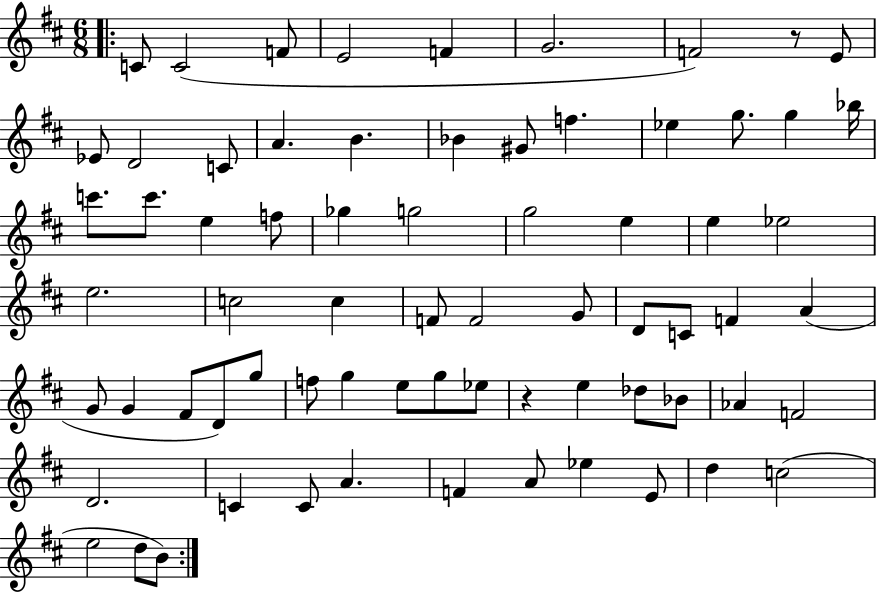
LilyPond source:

{
  \clef treble
  \numericTimeSignature
  \time 6/8
  \key d \major
  \repeat volta 2 { \bar ".|:" c'8 c'2( f'8 | e'2 f'4 | g'2. | f'2) r8 e'8 | \break ees'8 d'2 c'8 | a'4. b'4. | bes'4 gis'8 f''4. | ees''4 g''8. g''4 bes''16 | \break c'''8. c'''8. e''4 f''8 | ges''4 g''2 | g''2 e''4 | e''4 ees''2 | \break e''2. | c''2 c''4 | f'8 f'2 g'8 | d'8 c'8 f'4 a'4( | \break g'8 g'4 fis'8 d'8) g''8 | f''8 g''4 e''8 g''8 ees''8 | r4 e''4 des''8 bes'8 | aes'4 f'2 | \break d'2. | c'4 c'8 a'4. | f'4 a'8 ees''4 e'8 | d''4 c''2( | \break e''2 d''8 b'8) | }
}